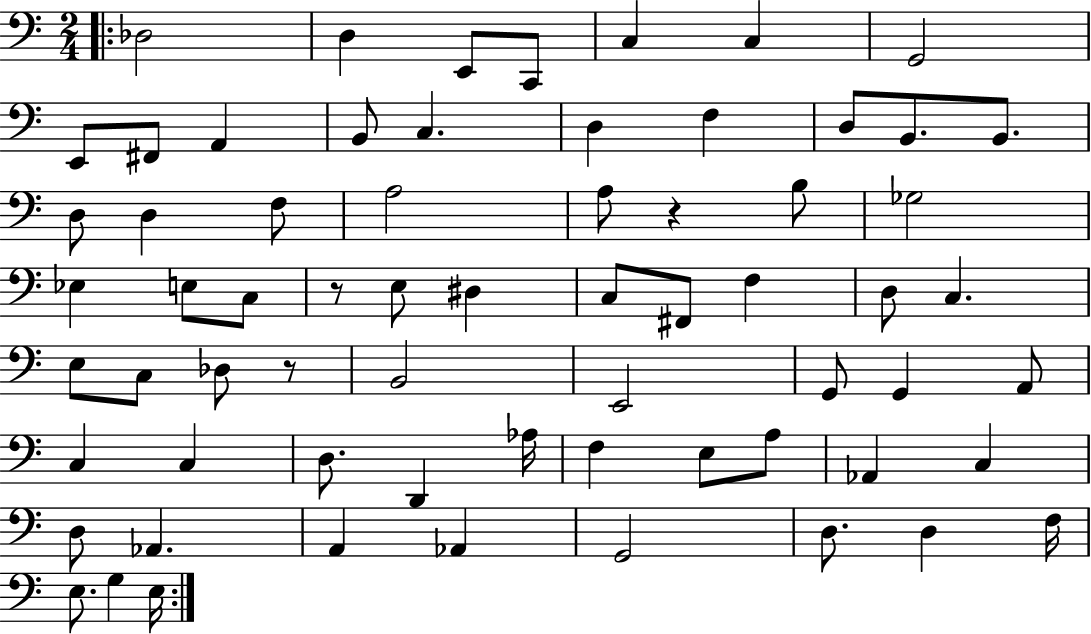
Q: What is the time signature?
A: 2/4